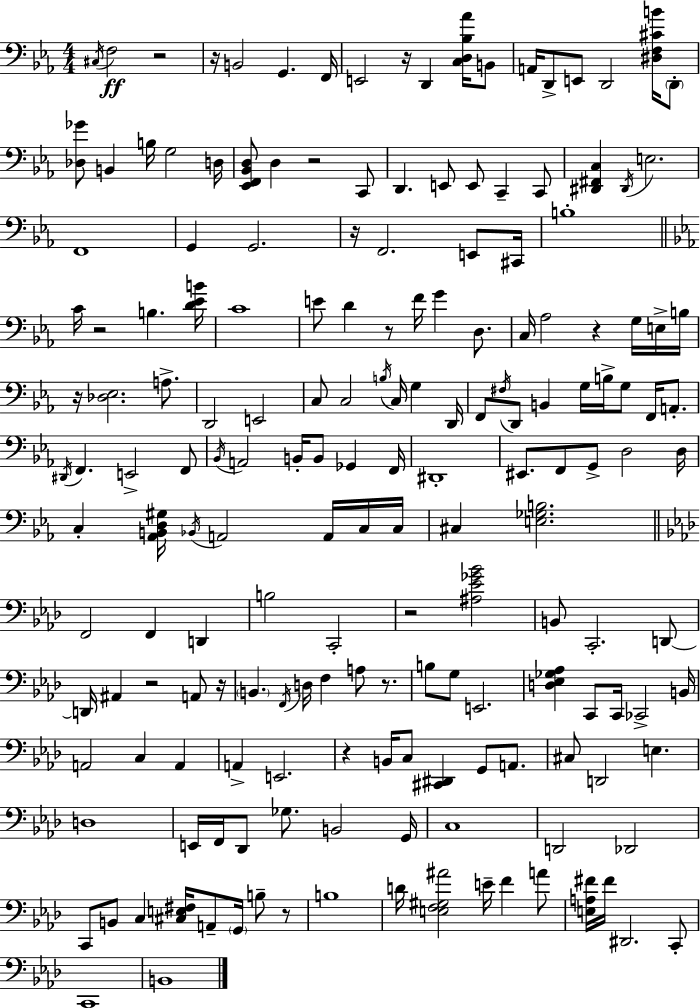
{C#3/s} F3/h R/h R/s B2/h G2/q. F2/s E2/h R/s D2/q [C3,D3,Bb3,Ab4]/s B2/e A2/s D2/e E2/e D2/h [D#3,F3,C#4,B4]/s D2/e [Db3,Gb4]/e B2/q B3/s G3/h D3/s [Eb2,F2,Bb2,D3]/e D3/q R/h C2/e D2/q. E2/e E2/e C2/q C2/e [D#2,F#2,C3]/q {D#2/s} E3/h. F2/w G2/q G2/h. R/s F2/h. E2/e C#2/s B3/w C4/s R/h B3/q. [D4,Eb4,B4]/s C4/w E4/e D4/q R/e F4/s G4/q D3/e. C3/s Ab3/h R/q G3/s E3/s B3/s R/s [Db3,Eb3]/h. A3/e. D2/h E2/h C3/e C3/h {B3/s} C3/s G3/q D2/s F2/e {F#3/s} D2/e B2/q G3/s B3/s G3/e F2/s A2/e. {D#2/s} F2/q. E2/h F2/e {Bb2/s} A2/h B2/s B2/e Gb2/q F2/s D#2/w E#2/e. F2/e G2/e D3/h D3/s C3/q [Ab2,B2,D3,G#3]/s {Bb2/s} A2/h A2/s C3/s C3/s C#3/q [E3,Gb3,B3]/h. F2/h F2/q D2/q B3/h C2/h R/h [A#3,Eb4,Gb4,Bb4]/h B2/e C2/h. D2/e D2/s A#2/q R/h A2/e R/s B2/q. {F2/s} D3/s F3/q A3/e R/e. B3/e G3/e E2/h. [D3,Eb3,Gb3,Ab3]/q C2/e C2/s Cb2/h B2/s A2/h C3/q A2/q A2/q E2/h. R/q B2/s C3/e [C#2,D#2]/q G2/e A2/e. C#3/e D2/h E3/q. D3/w E2/s F2/s Db2/e Gb3/e. B2/h G2/s C3/w D2/h Db2/h C2/e B2/e C3/q [C#3,E3,F#3]/s A2/e G2/s B3/e R/e B3/w D4/s [E3,F3,G#3,A#4]/h E4/s F4/q A4/e [E3,A3,F#4]/s F#4/s D#2/h. C2/e C2/w B2/w